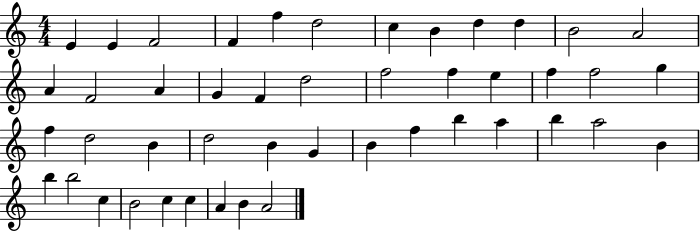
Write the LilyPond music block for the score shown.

{
  \clef treble
  \numericTimeSignature
  \time 4/4
  \key c \major
  e'4 e'4 f'2 | f'4 f''4 d''2 | c''4 b'4 d''4 d''4 | b'2 a'2 | \break a'4 f'2 a'4 | g'4 f'4 d''2 | f''2 f''4 e''4 | f''4 f''2 g''4 | \break f''4 d''2 b'4 | d''2 b'4 g'4 | b'4 f''4 b''4 a''4 | b''4 a''2 b'4 | \break b''4 b''2 c''4 | b'2 c''4 c''4 | a'4 b'4 a'2 | \bar "|."
}